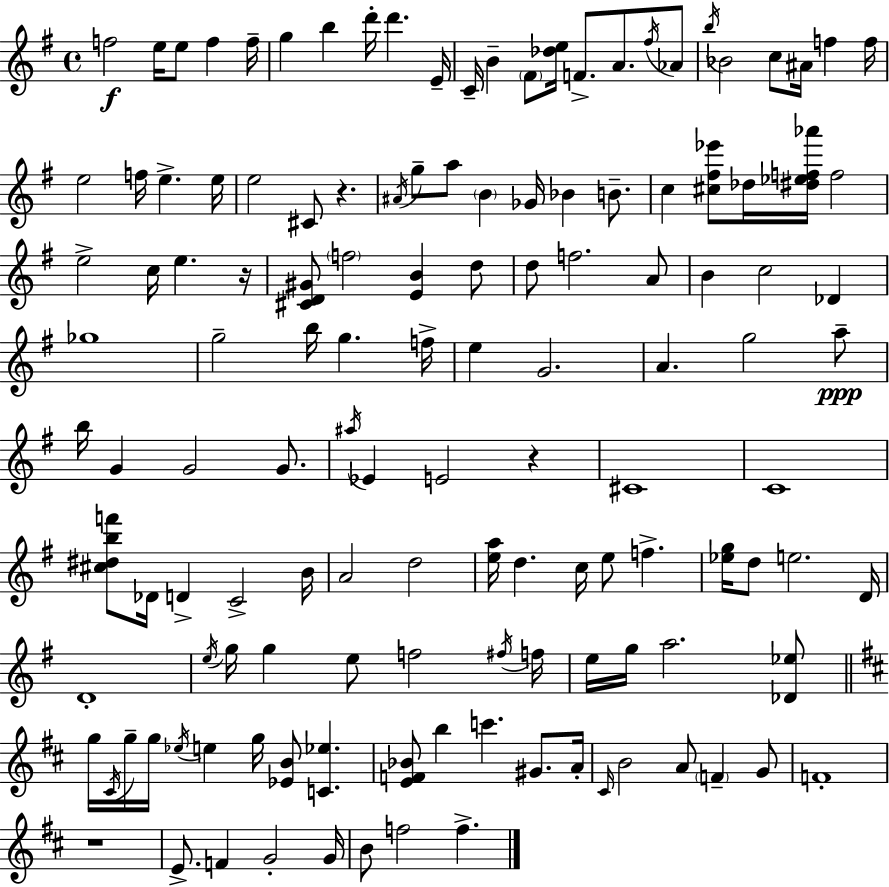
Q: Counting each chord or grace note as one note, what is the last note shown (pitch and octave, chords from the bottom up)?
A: F5